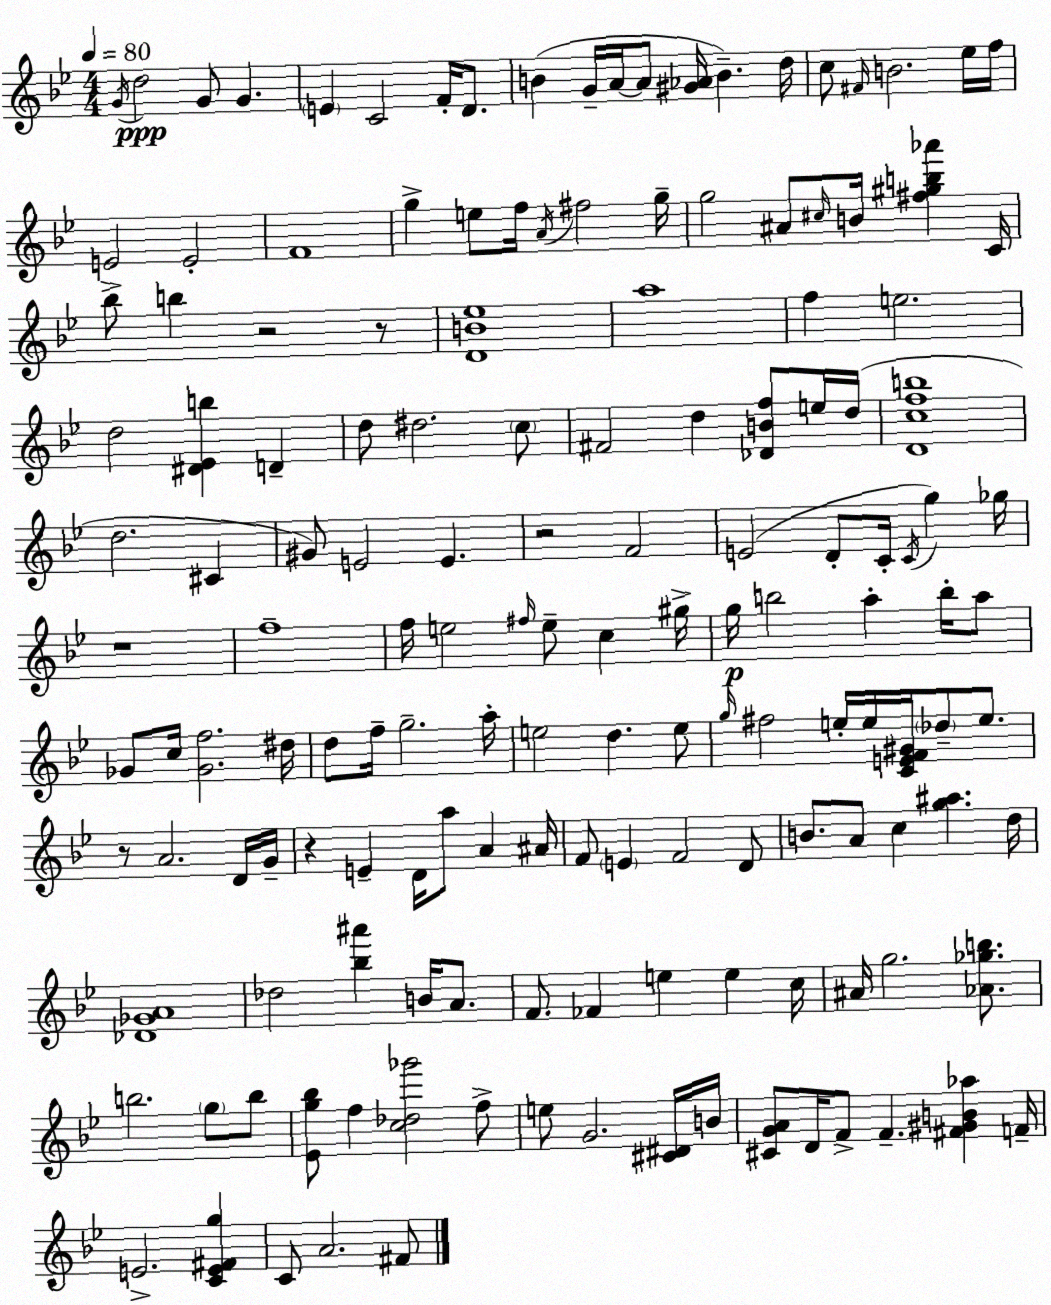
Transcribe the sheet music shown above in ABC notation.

X:1
T:
M:4/4
L:1/8
Q:1/4=80
K:Gm
{/G/2} !ppp!d4 G G3 | =E2 C4 .F/2 D3/2 | (=B2 !tenuto!G/2 A/2- A [^G_A]/2 !tenuto!=B3) d/2 | c {^F/2} =B6 e/2 =f/2 |
=E4 .=E4 | F8 | !accent!g2 =e f/2 {/A/2} ^f4 !tenuto!g/2 | g4 ^A {^c/2} =B/2 [^f^g=b_a']2 =C/2 |
!accent!b =b2 z4 z | [D=Be]8 | a8 | f2 =e6 |
d4 [^DE=b]2 !tenuto!=D2 | d ^d6 c | ^F4 d2 [_D=B=f] =e/2 (=d/2 | [Dcf=b]8 |
d6 ^C2 | ^G) =E4 =E3 | z4 F4 | (=E4 .D .C/2 {/C/2} g2) _g/2 |
z8 | !tenuto!f8 | f/2 =e4 {^f/2} !tenuto!=e c2 !accent!^g/2 | !p!g/2 =b4 .a2 .=b/2 a |
_G c/2 [_Gf]6 ^d/2 | d !tenuto!f/2 !tenuto!g6 .a/2 | =e4 d3 =e | {g/2} ^f4 .=e/2 =e/2 [C=E=F^G]/2 !tenuto!_d =e3/2 |
z A6 D/2 !tenuto!G/2 | z2 !tenuto!=E2 D/2 a A2 ^A/2 | F =E2 F4 D | =B3/2 A c2 [g^a]3 d/2 |
[_D_GA]8 | _d4 [b^a']2 =B/2 =A3/2 | F3/2 _F2 =e2 =e2 c/2 | ^A/2 g6 [_A_g=b]3/2 |
=b6 g =b | [Egb] f2 [c_d_g']4 !accent!f | =e G6 [^C^D]/2 =B/2 | [^CGA] D/2 !accent!F !tenuto!F3 [^F^G=B_a]2 !tenuto!=F/2 |
!accent!=E6 [C=E^Fg]2 | C A6 ^F |]